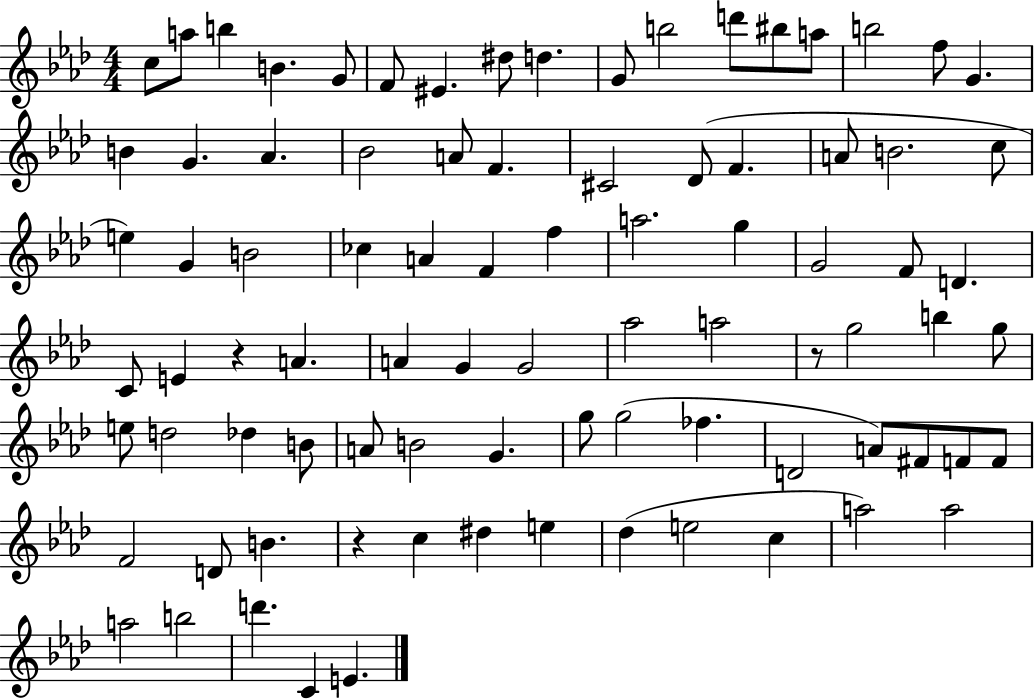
{
  \clef treble
  \numericTimeSignature
  \time 4/4
  \key aes \major
  c''8 a''8 b''4 b'4. g'8 | f'8 eis'4. dis''8 d''4. | g'8 b''2 d'''8 bis''8 a''8 | b''2 f''8 g'4. | \break b'4 g'4. aes'4. | bes'2 a'8 f'4. | cis'2 des'8( f'4. | a'8 b'2. c''8 | \break e''4) g'4 b'2 | ces''4 a'4 f'4 f''4 | a''2. g''4 | g'2 f'8 d'4. | \break c'8 e'4 r4 a'4. | a'4 g'4 g'2 | aes''2 a''2 | r8 g''2 b''4 g''8 | \break e''8 d''2 des''4 b'8 | a'8 b'2 g'4. | g''8 g''2( fes''4. | d'2 a'8) fis'8 f'8 f'8 | \break f'2 d'8 b'4. | r4 c''4 dis''4 e''4 | des''4( e''2 c''4 | a''2) a''2 | \break a''2 b''2 | d'''4. c'4 e'4. | \bar "|."
}